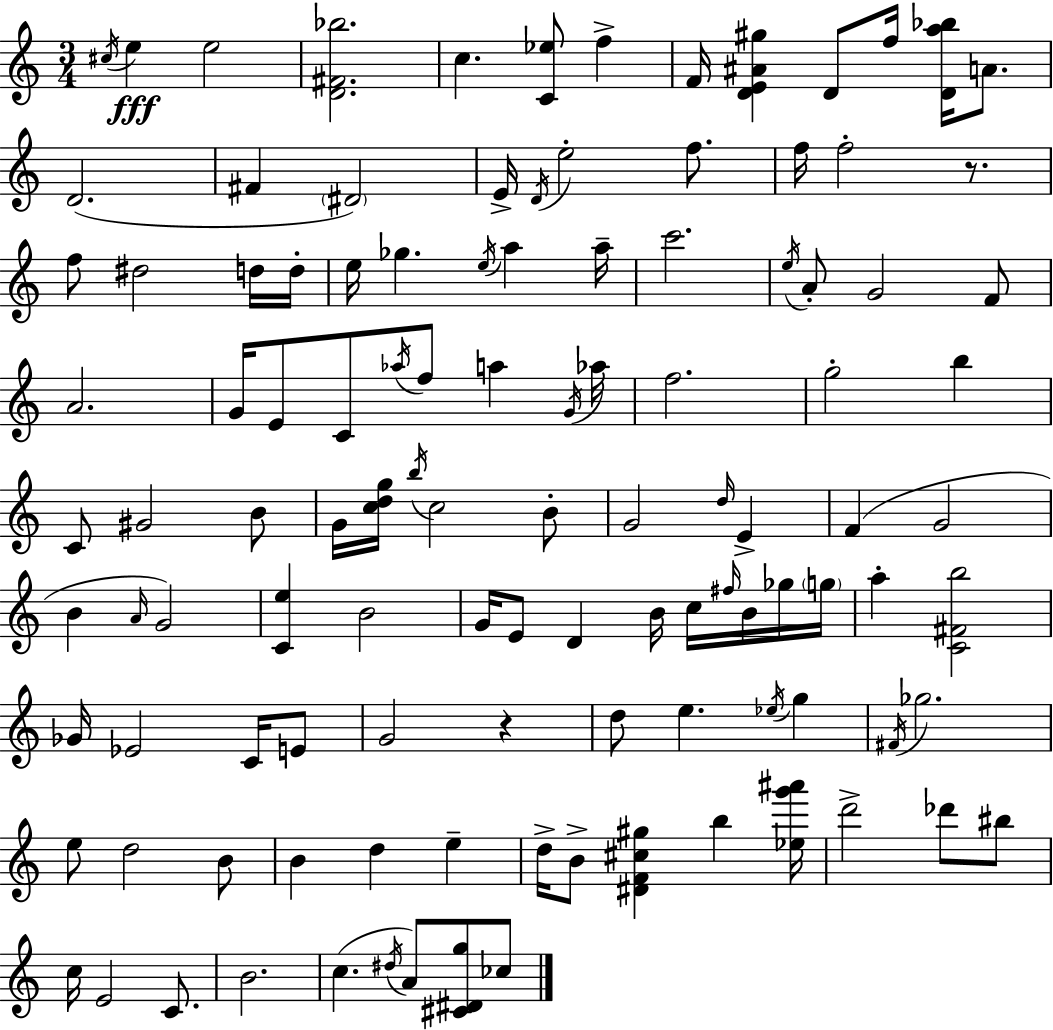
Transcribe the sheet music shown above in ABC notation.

X:1
T:
M:3/4
L:1/8
K:Am
{/^c/2} !fff!e2 e4 | [D^F_b]6 | c3 [C_e] !accent!f2 | F/2 [DE^A^g]2 D f/2 [D=a_b]/2 =A3/2 |
(D6 | ^F2 ^D4) | !accent!E/2 {/D/2} .e4 f3/2 | f/2 .f4 z3/2 |
f ^d4 =d/2 .=d/2 | e/2 _g3 {/e/2} a2 !tenuto!a/2 | c'6 | {/e/2} .A G4 F |
A6 | G/2 E C {/_a/2} f =a2 {/G/2} _a/2 | f6 | .g4 b2 |
C ^G4 B | G/2 [cdg]/2 {/b/2} c4 .B | G4 {d/2} !accent!E2 | (F2 G4 |
B2 {A/2} G4) | [Ce]2 B4 | G/2 E D2 B/2 c/2 {^f/2} B/2 _g/2 =g/2 | .a2 [C^Fb]4 |
_G/2 _E4 C/2 =E | G4 z2 | d e3 {/_e/2} g2 | {/^F/2} _g6 |
e d4 B | B2 d2 !tenuto!e2 | !accent!d/2 !accent!B [^DF^c^g]2 b2 [_e=g'^a']/2 | !accent!d'4 _d' ^b |
c/2 E4 C3/2 | B6 | (c3 {/^d/2} A) [^C^Dg] _c |]